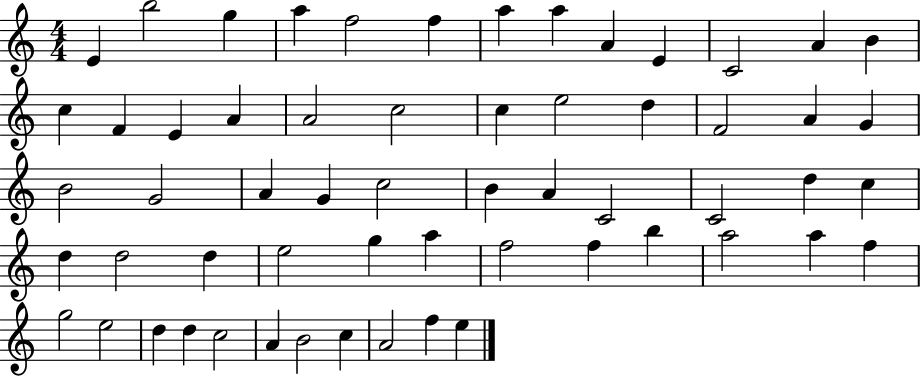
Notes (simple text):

E4/q B5/h G5/q A5/q F5/h F5/q A5/q A5/q A4/q E4/q C4/h A4/q B4/q C5/q F4/q E4/q A4/q A4/h C5/h C5/q E5/h D5/q F4/h A4/q G4/q B4/h G4/h A4/q G4/q C5/h B4/q A4/q C4/h C4/h D5/q C5/q D5/q D5/h D5/q E5/h G5/q A5/q F5/h F5/q B5/q A5/h A5/q F5/q G5/h E5/h D5/q D5/q C5/h A4/q B4/h C5/q A4/h F5/q E5/q